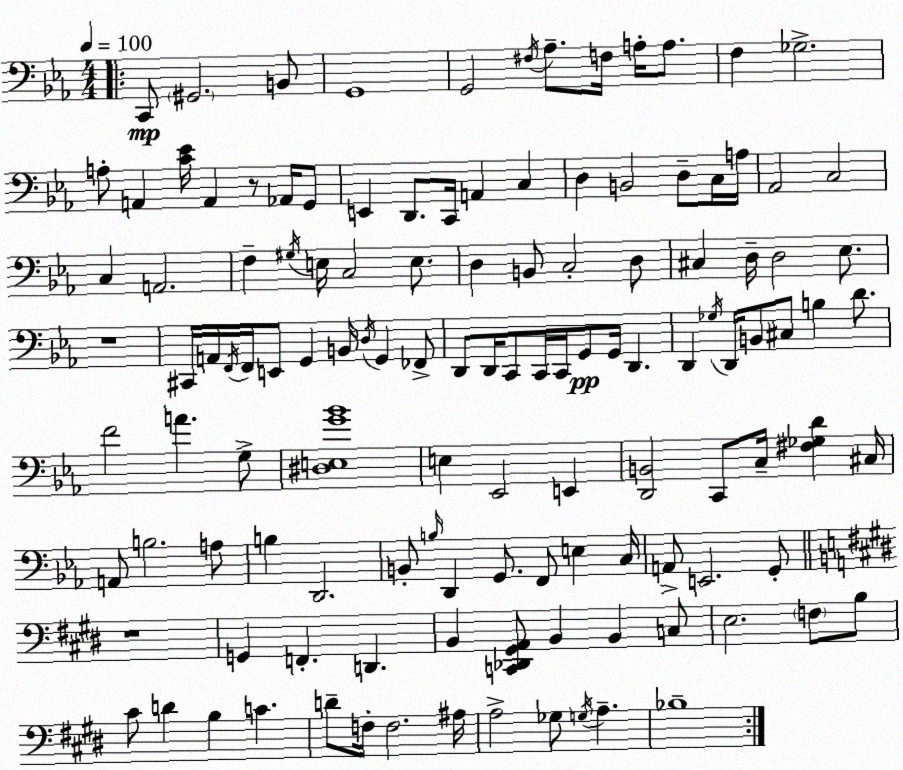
X:1
T:
M:4/4
L:1/8
Q:1/4=100
K:Eb clef=bass
|: !mp!C,, ^G,,6 =B,, | G,,8 | G,,4 {/^F,/2} !tenuto!A,3/2 =F,/2 .=A,/2 =A,3/2 | F,2 !accent!_G,6 |
.=A, =A,,2 [CE]/2 =A,,2 z _A,,/2 G,, | =E,,2 D,,3/2 C,,/2 =A,,2 C,2 | D,2 =B,,4 !tenuto!D, C,/2 =A,/2 | A,,4 C,4 |
C,2 =A,,6 | !tenuto!F,2 {/^G,/2} =E,/2 C,4 =E,3/2 | D,2 =B,, .C,4 D, | ^C,2 !tenuto!D,/2 D,4 E,3/2 |
z8 | ^C,,/2 =A,,/2 {/F,,/2} F,,/2 =E,, G,,2 =B,,/2 {/D,/2} G,,2 !accent!_F,, | D,, D,,/2 C,, C,,/2 C,,/2 !pp!G,, G,,/2 D,,3 | D,,2 {/_G,/2} D,,/2 =B,, ^C, =B,2 D3/2 |
F4 =A3 !accent!G, | [^D,=E,GB]8 | =E,2 _E,,4 =E,,2 | [D,,=B,,]4 C,, !tenuto!C,/2 [^F,_G,D]2 ^C,/2 |
=A,, =B,6 =A, | =B,2 D,,6 | .=B,, {=B,/2} D,,2 G,,3/2 F,, =E,2 C,/2 | !accent!=A,, =E,,6 .G,, ||
K:E clef=bass
z8 | =G,,2 .=F,,3 =D,,3 | B,,2 [=C,,_D,,G,,A,,] B,,2 B,,2 =C, | E,6 =F, B, |
C =D2 B,2 =C3 | !tenuto!=D .=F,/2 =F,6 ^A,/2 | !accent!A,4 _G, {/=G,/2} !tenuto!A,3 | !tenuto!_B,8 :|